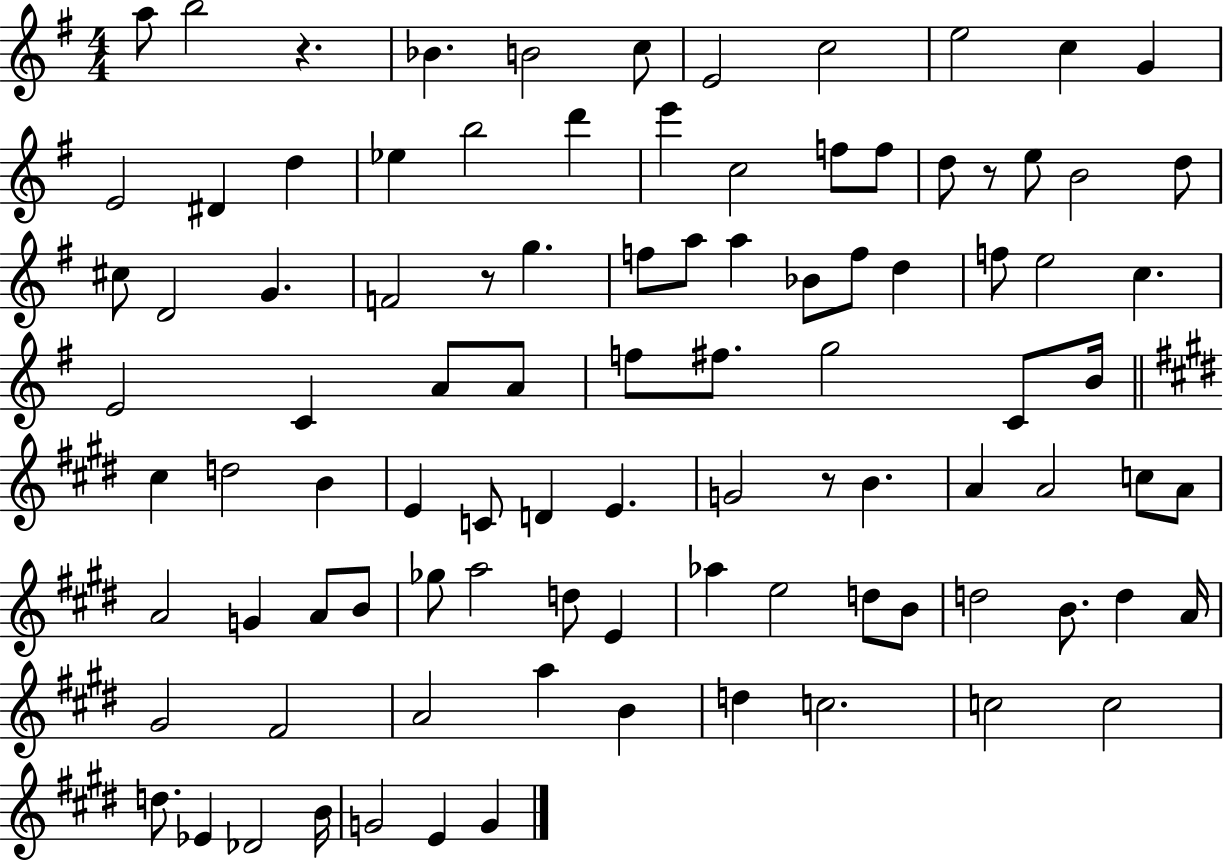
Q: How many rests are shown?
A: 4